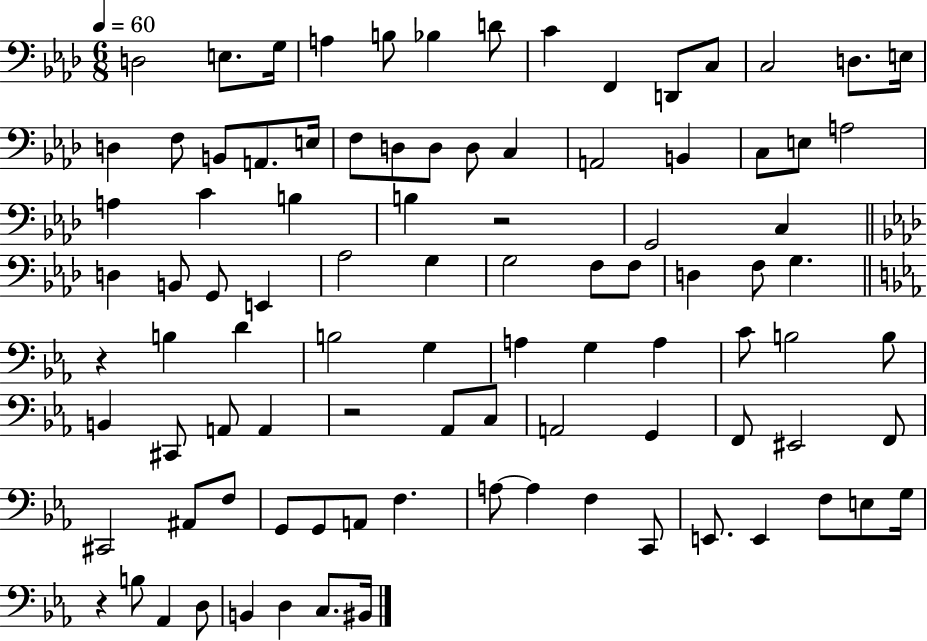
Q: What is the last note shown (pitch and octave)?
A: B#2